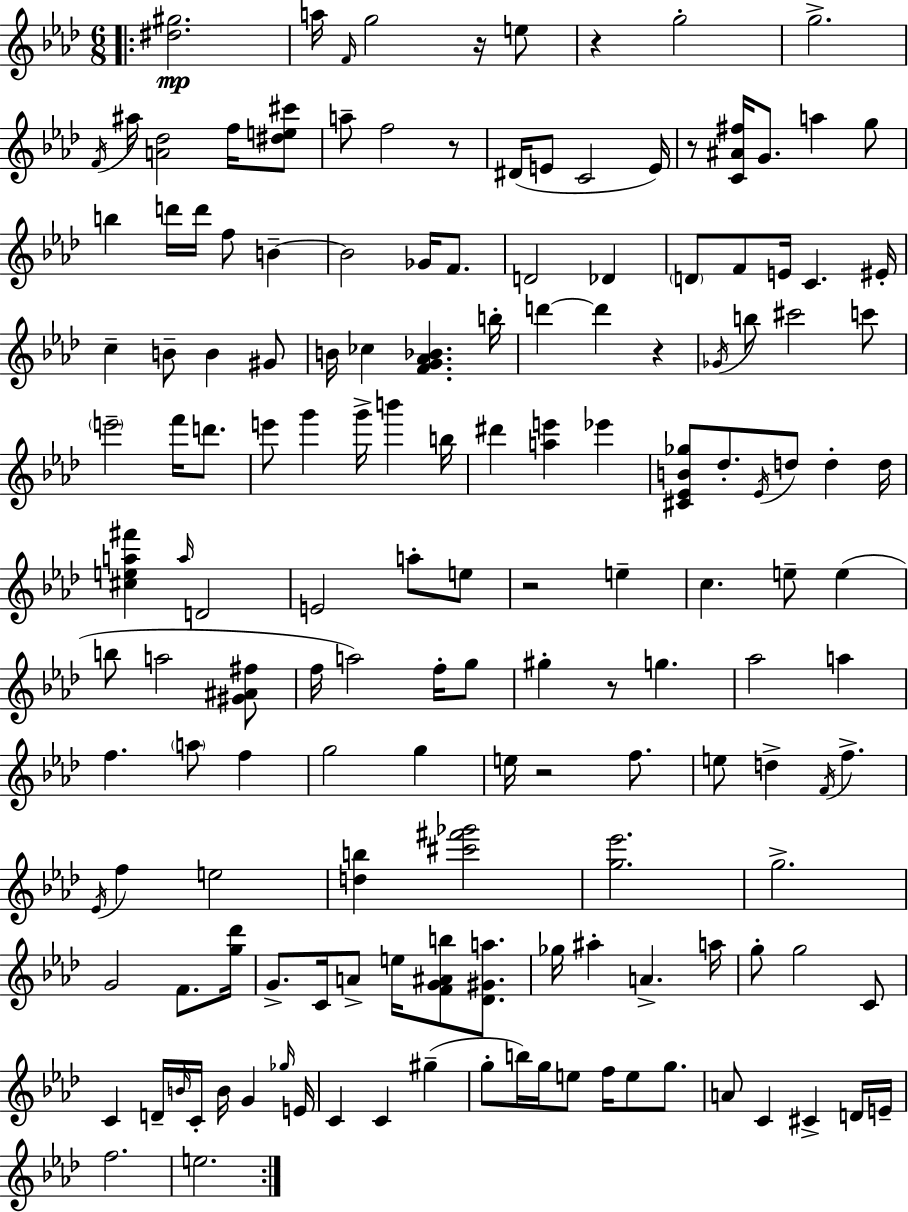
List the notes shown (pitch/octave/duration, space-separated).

[D#5,G#5]/h. A5/s {F4/s} G5/h R/s E5/e R/q G5/h G5/h. {F4/s} A#5/s [A4,Db5]/h F5/s [D#5,E5,C#6]/e A5/e F5/h R/e D#4/s E4/e C4/h E4/s R/e [C4,A#4,F#5]/s G4/e. A5/q G5/e B5/q D6/s D6/s F5/e B4/q B4/h Gb4/s F4/e. D4/h Db4/q D4/e F4/e E4/s C4/q. E#4/s C5/q B4/e B4/q G#4/e B4/s Cb5/q [F4,G4,Ab4,Bb4]/q. B5/s D6/q D6/q R/q {Gb4/s} B5/e C#6/h C6/e E6/h F6/s D6/e. E6/e G6/q G6/s B6/q B5/s D#6/q [A5,E6]/q Eb6/q [C#4,Eb4,B4,Gb5]/e Db5/e. {Eb4/s} D5/e D5/q D5/s [C#5,E5,A5,F#6]/q {A5/s} D4/h E4/h A5/e E5/e R/h E5/q C5/q. E5/e E5/q B5/e A5/h [G#4,A#4,F#5]/e F5/s A5/h F5/s G5/e G#5/q R/e G5/q. Ab5/h A5/q F5/q. A5/e F5/q G5/h G5/q E5/s R/h F5/e. E5/e D5/q {F4/s} F5/q. {Eb4/s} F5/q E5/h [D5,B5]/q [C#6,F#6,Gb6]/h [G5,Eb6]/h. G5/h. G4/h F4/e. [G5,Db6]/s G4/e. C4/s A4/e E5/s [F4,G4,A#4,B5]/e [Db4,G#4,A5]/e. Gb5/s A#5/q A4/q. A5/s G5/e G5/h C4/e C4/q D4/s {B4/s} C4/s B4/s G4/q {Gb5/s} E4/s C4/q C4/q G#5/q G5/e B5/s G5/s E5/e F5/s E5/e G5/e. A4/e C4/q C#4/q D4/s E4/s F5/h. E5/h.